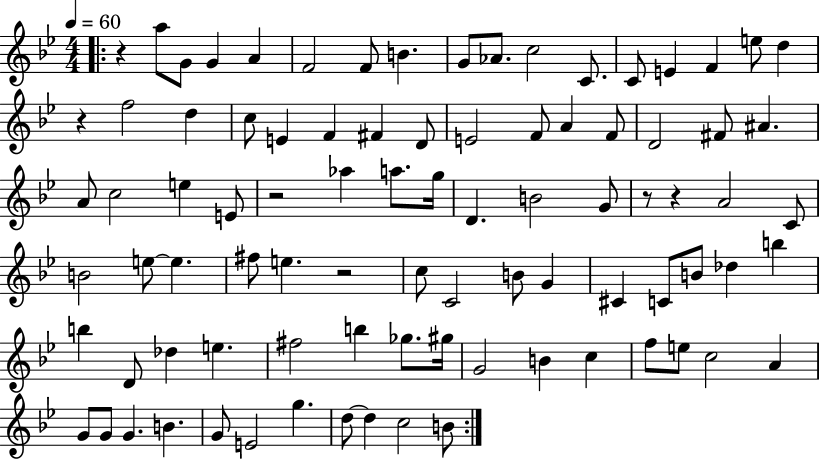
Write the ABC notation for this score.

X:1
T:
M:4/4
L:1/8
Q:1/4=60
K:Bb
|: z2 a G G2 A2 | F4 F =B3 | G _A3/2 c4 C3/2 | C =E2 F2 =e d2 |
z2 f4 d2 | c =E2 F2 ^F2 D | =E4 F A2 F | D4 ^F ^A3 |
A c4 =e2 =E | z4 _a2 =a3/2 g/2 | D3 =B4 G | z z2 A4 C |
=B4 =e- =e3 | ^f =e3 z4 | c C4 =B G2 | ^C2 =C =B _d2 =b2 |
=b2 D _d2 =e3 | ^f4 =b2 _g3/2 ^g/2 | G4 =B2 c2 | f =e c4 A2 |
G G G3 =B3 | G =E4 g3 | d- d2 c4 =B :|